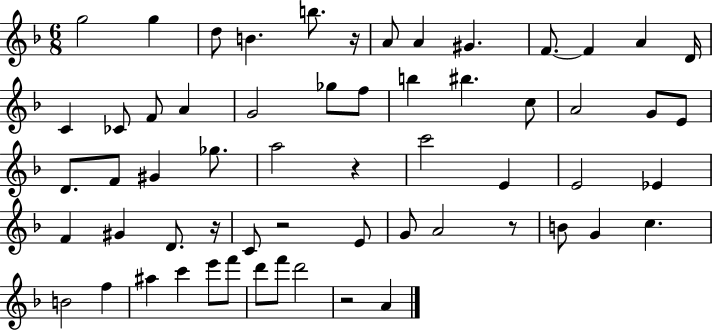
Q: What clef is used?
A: treble